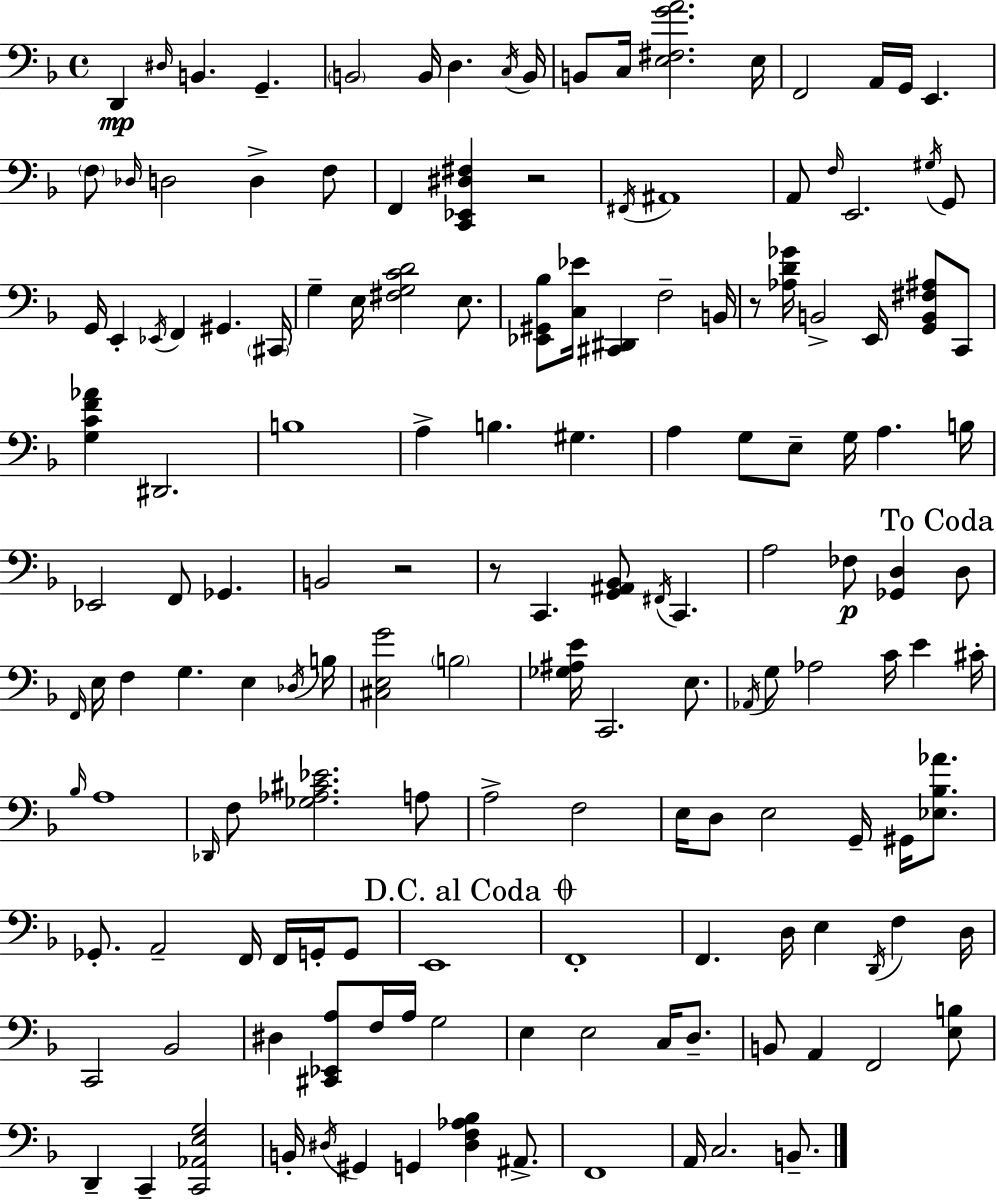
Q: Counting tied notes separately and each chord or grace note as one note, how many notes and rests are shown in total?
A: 153